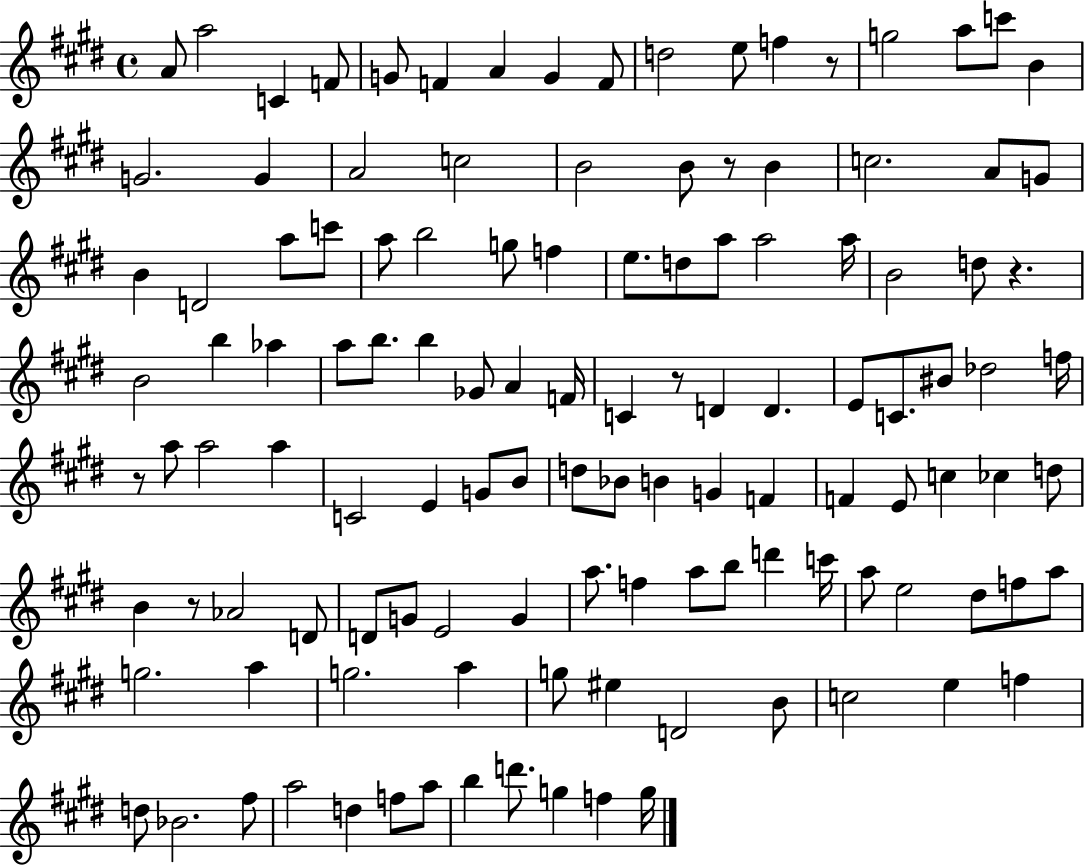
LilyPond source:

{
  \clef treble
  \time 4/4
  \defaultTimeSignature
  \key e \major
  a'8 a''2 c'4 f'8 | g'8 f'4 a'4 g'4 f'8 | d''2 e''8 f''4 r8 | g''2 a''8 c'''8 b'4 | \break g'2. g'4 | a'2 c''2 | b'2 b'8 r8 b'4 | c''2. a'8 g'8 | \break b'4 d'2 a''8 c'''8 | a''8 b''2 g''8 f''4 | e''8. d''8 a''8 a''2 a''16 | b'2 d''8 r4. | \break b'2 b''4 aes''4 | a''8 b''8. b''4 ges'8 a'4 f'16 | c'4 r8 d'4 d'4. | e'8 c'8. bis'8 des''2 f''16 | \break r8 a''8 a''2 a''4 | c'2 e'4 g'8 b'8 | d''8 bes'8 b'4 g'4 f'4 | f'4 e'8 c''4 ces''4 d''8 | \break b'4 r8 aes'2 d'8 | d'8 g'8 e'2 g'4 | a''8. f''4 a''8 b''8 d'''4 c'''16 | a''8 e''2 dis''8 f''8 a''8 | \break g''2. a''4 | g''2. a''4 | g''8 eis''4 d'2 b'8 | c''2 e''4 f''4 | \break d''8 bes'2. fis''8 | a''2 d''4 f''8 a''8 | b''4 d'''8. g''4 f''4 g''16 | \bar "|."
}